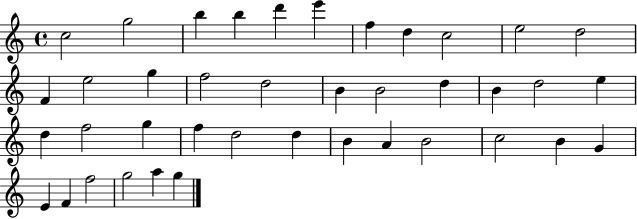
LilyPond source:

{
  \clef treble
  \time 4/4
  \defaultTimeSignature
  \key c \major
  c''2 g''2 | b''4 b''4 d'''4 e'''4 | f''4 d''4 c''2 | e''2 d''2 | \break f'4 e''2 g''4 | f''2 d''2 | b'4 b'2 d''4 | b'4 d''2 e''4 | \break d''4 f''2 g''4 | f''4 d''2 d''4 | b'4 a'4 b'2 | c''2 b'4 g'4 | \break e'4 f'4 f''2 | g''2 a''4 g''4 | \bar "|."
}